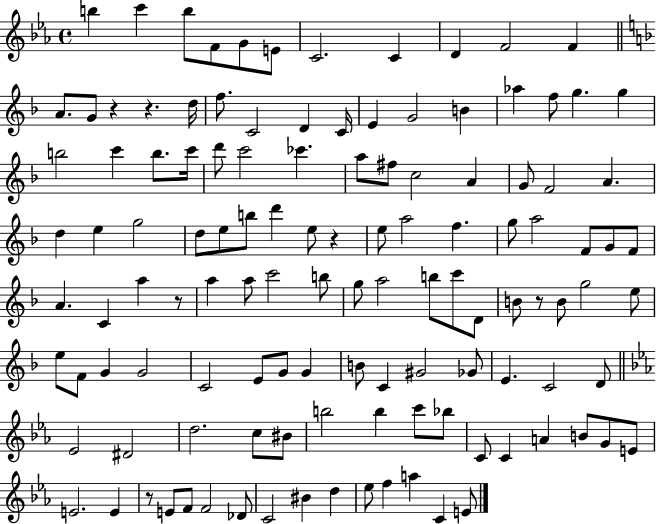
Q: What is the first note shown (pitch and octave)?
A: B5